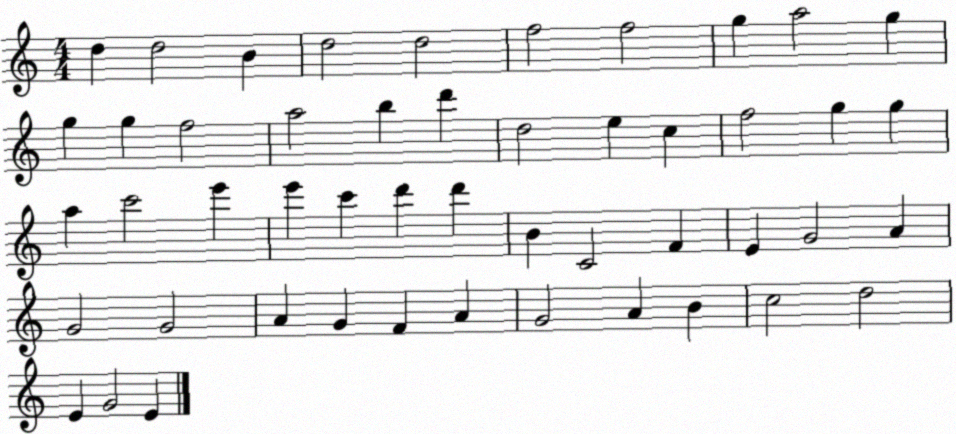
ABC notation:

X:1
T:
M:4/4
L:1/8
K:C
d2 d4 B2 | d4 d4 | f4 f4 | g2 a4 g2 |
g2 g2 f4 | a4 b2 d'2 | d4 e2 c2 | f4 g2 g2 |
a2 c'4 e'2 | e'2 c'2 d'2 d'2 | B2 C4 F2 | E2 G4 A2 |
G4 G4 | A2 G2 F2 A2 | G4 A2 B2 | c4 d4 |
E2 G4 E2 |]